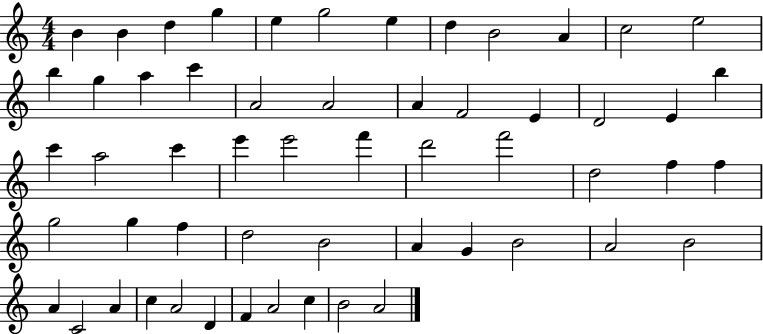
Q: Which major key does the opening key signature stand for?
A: C major